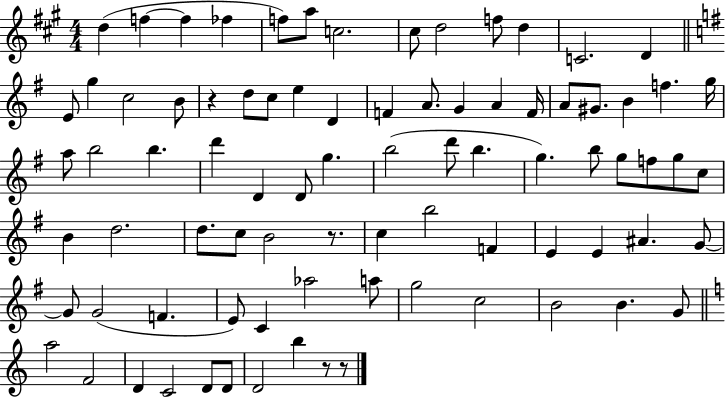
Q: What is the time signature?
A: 4/4